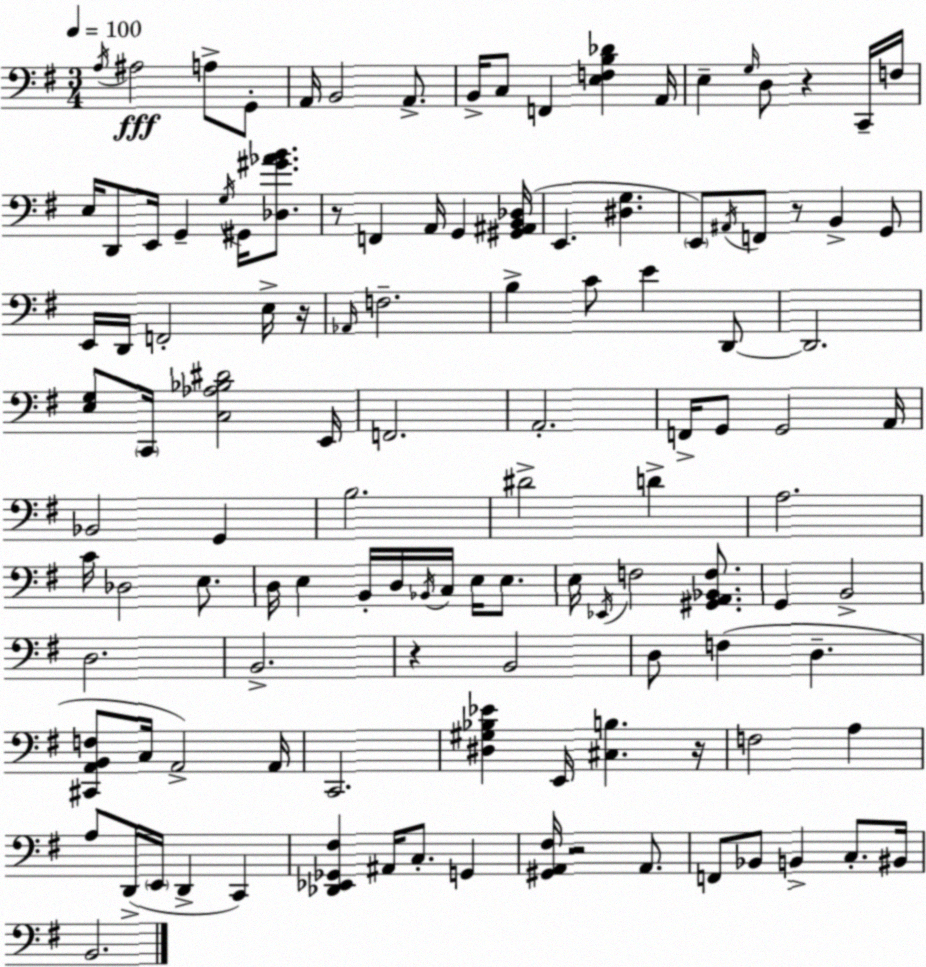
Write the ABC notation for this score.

X:1
T:
M:3/4
L:1/8
Q:1/4=100
K:Em clef=bass
{/A,/2} !fff!^A,4 !accent!=A, .G,, | A,,/2 B,,4 !accent!A,,3/2 | !accent!B,,/2 C, =F,,2 [E,=F,B,_D]2 A,,/2 | !tenuto!E,2 {G,/2} D, z2 !tenuto!C,,/2 =F,/2 |
E,/2 D,, E,,/2 !tenuto!G,,2 {/G,/2} ^G,,/2 [_D,^G_AB]3/2 | z =F,,2 A,,/2 G,,2 ([^G,,^A,,B,,_D,]/2 | E,,3 [^D,G,]3 | E,,) {/^A,,/2} =F,, z !accent!B,,2 G,, |
E,,/2 D,,/2 .=F,,4 !accent!E,/2 z/2 | {_A,,/2} !tenuto!=F,6 | !accent!B,2 C E2 D,,- | D,,6 |
[E,G,] C,,/2 [C,_A,_B,^D]4 E,,/2 | =F,,6 | .A,,6 | !accent!=F,,/2 G,, G,,4 A,,/2 |
_B,,4 G,,2 | B,6 | !accent!^D4 !accent!=D2 | A,6 |
C/2 _D,4 E,3/2 | D,/2 E,2 .B,,/2 D,/2 {/_B,,/2} C,/2 E,/2 E,3/2 | E,/2 {/_E,,/2} =F,4 [^G,,A,,_B,,=F,]3/2 | G,,2 !accent!B,,4 |
D,6 | !accent!B,,6 | z2 B,,4 | D, (=F,2 !tenuto!D,3 |
[^C,,A,,B,,=F,] =C,/2 !accent!A,,4) A,,/2 | C,,6 | [^D,^G,_B,_E]2 =E,,/2 [^C,=B,]3 z/2 | =F,4 A,2 |
A, (!accent!D,,/2 E,,/2 !accent!D,,2 C,,2) | [_D,,_E,,_G,,F,]2 ^A,,/2 .C,3/2 =G,,2 | [^G,,A,,F,]/2 z4 A,,3/2 | =F,, _B,, !accent!=B,,2 .C,3/2 ^B,,/2 |
B,,6 |]